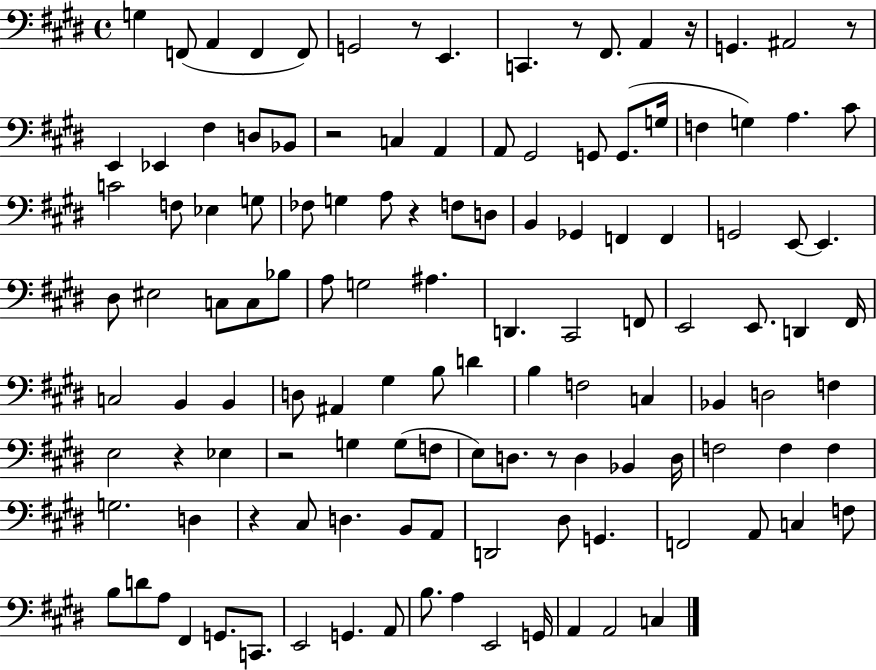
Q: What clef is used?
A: bass